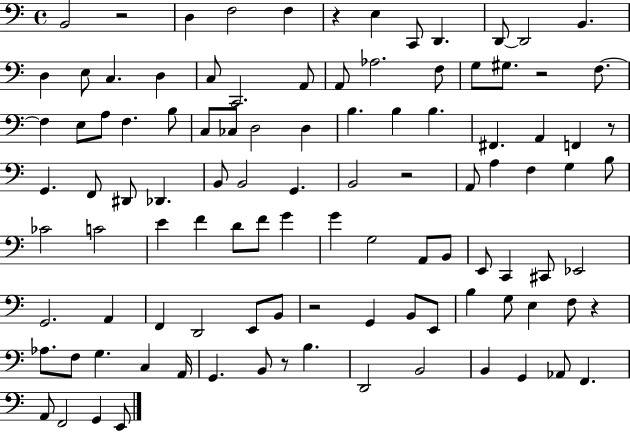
B2/h R/h D3/q F3/h F3/q R/q E3/q C2/e D2/q. D2/e D2/h B2/q. D3/q E3/e C3/q. D3/q C3/e C2/h. A2/e A2/e Ab3/h. F3/e G3/e G#3/e. R/h F3/e. F3/q E3/e A3/e F3/q. B3/e C3/e Cb3/e D3/h D3/q B3/q. B3/q B3/q. F#2/q. A2/q F2/q R/e G2/q. F2/e D#2/e Db2/q. B2/e B2/h G2/q. B2/h R/h A2/e A3/q F3/q G3/q B3/e Cb4/h C4/h E4/q F4/q D4/e F4/e G4/q G4/q G3/h A2/e B2/e E2/e C2/q C#2/e Eb2/h G2/h. A2/q F2/q D2/h E2/e B2/e R/h G2/q B2/e E2/e B3/q G3/e E3/q F3/e R/q Ab3/e. F3/e G3/q. C3/q A2/s G2/q. B2/e R/e B3/q. D2/h B2/h B2/q G2/q Ab2/e F2/q. A2/e F2/h G2/q E2/e